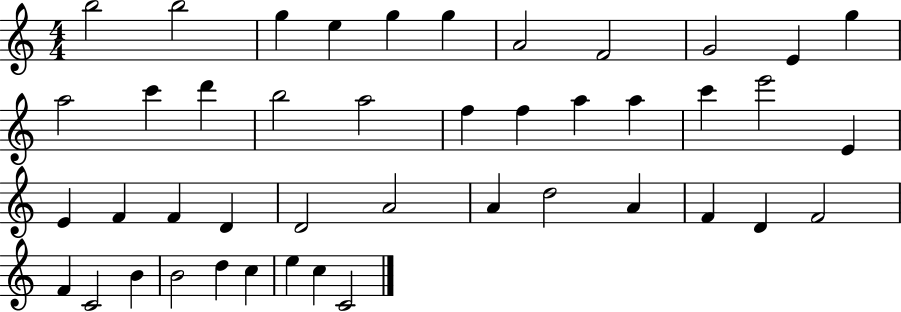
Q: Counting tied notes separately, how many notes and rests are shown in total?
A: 44